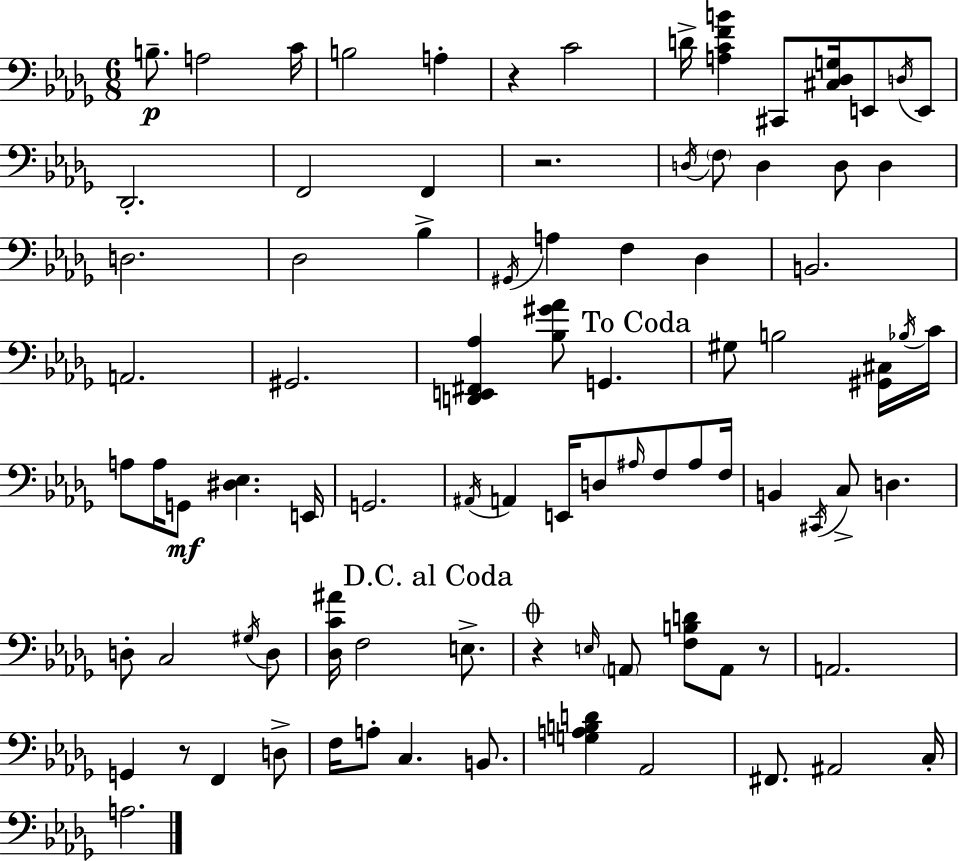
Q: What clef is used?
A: bass